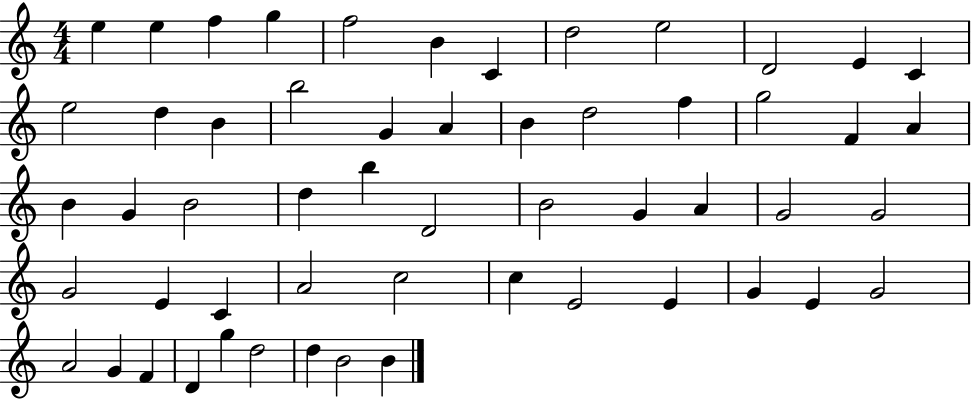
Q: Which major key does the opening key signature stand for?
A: C major